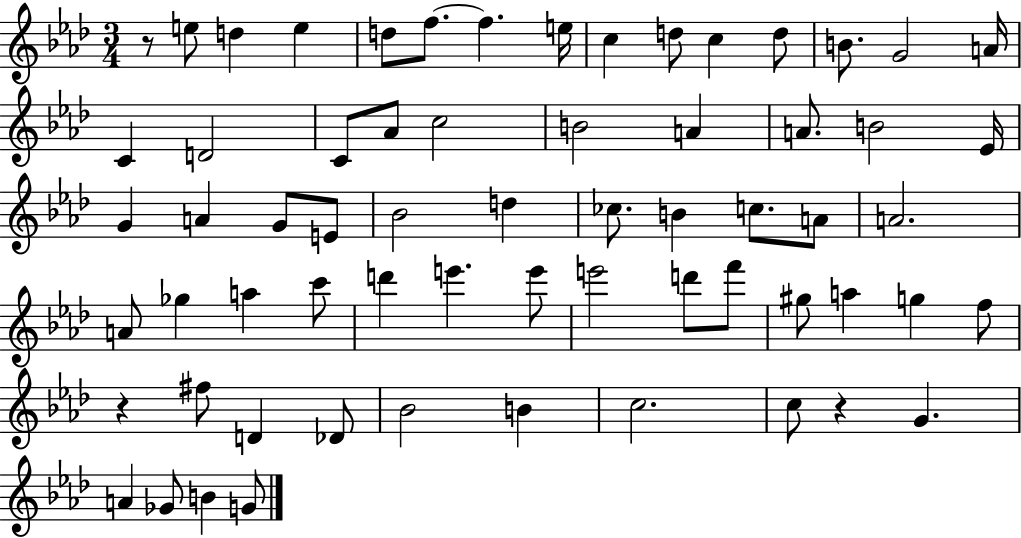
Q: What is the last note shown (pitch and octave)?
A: G4